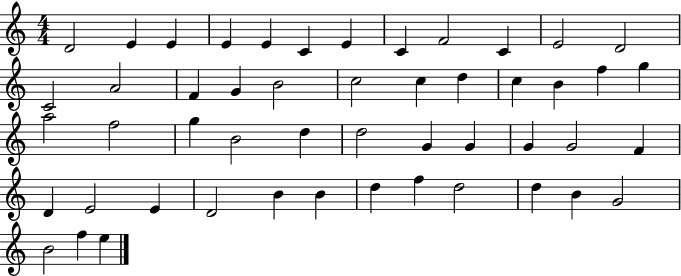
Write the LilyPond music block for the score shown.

{
  \clef treble
  \numericTimeSignature
  \time 4/4
  \key c \major
  d'2 e'4 e'4 | e'4 e'4 c'4 e'4 | c'4 f'2 c'4 | e'2 d'2 | \break c'2 a'2 | f'4 g'4 b'2 | c''2 c''4 d''4 | c''4 b'4 f''4 g''4 | \break a''2 f''2 | g''4 b'2 d''4 | d''2 g'4 g'4 | g'4 g'2 f'4 | \break d'4 e'2 e'4 | d'2 b'4 b'4 | d''4 f''4 d''2 | d''4 b'4 g'2 | \break b'2 f''4 e''4 | \bar "|."
}